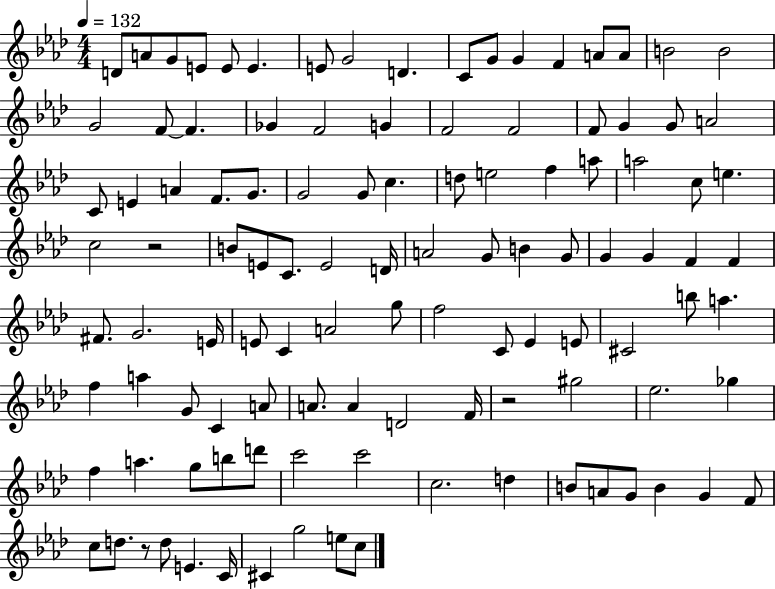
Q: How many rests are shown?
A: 3